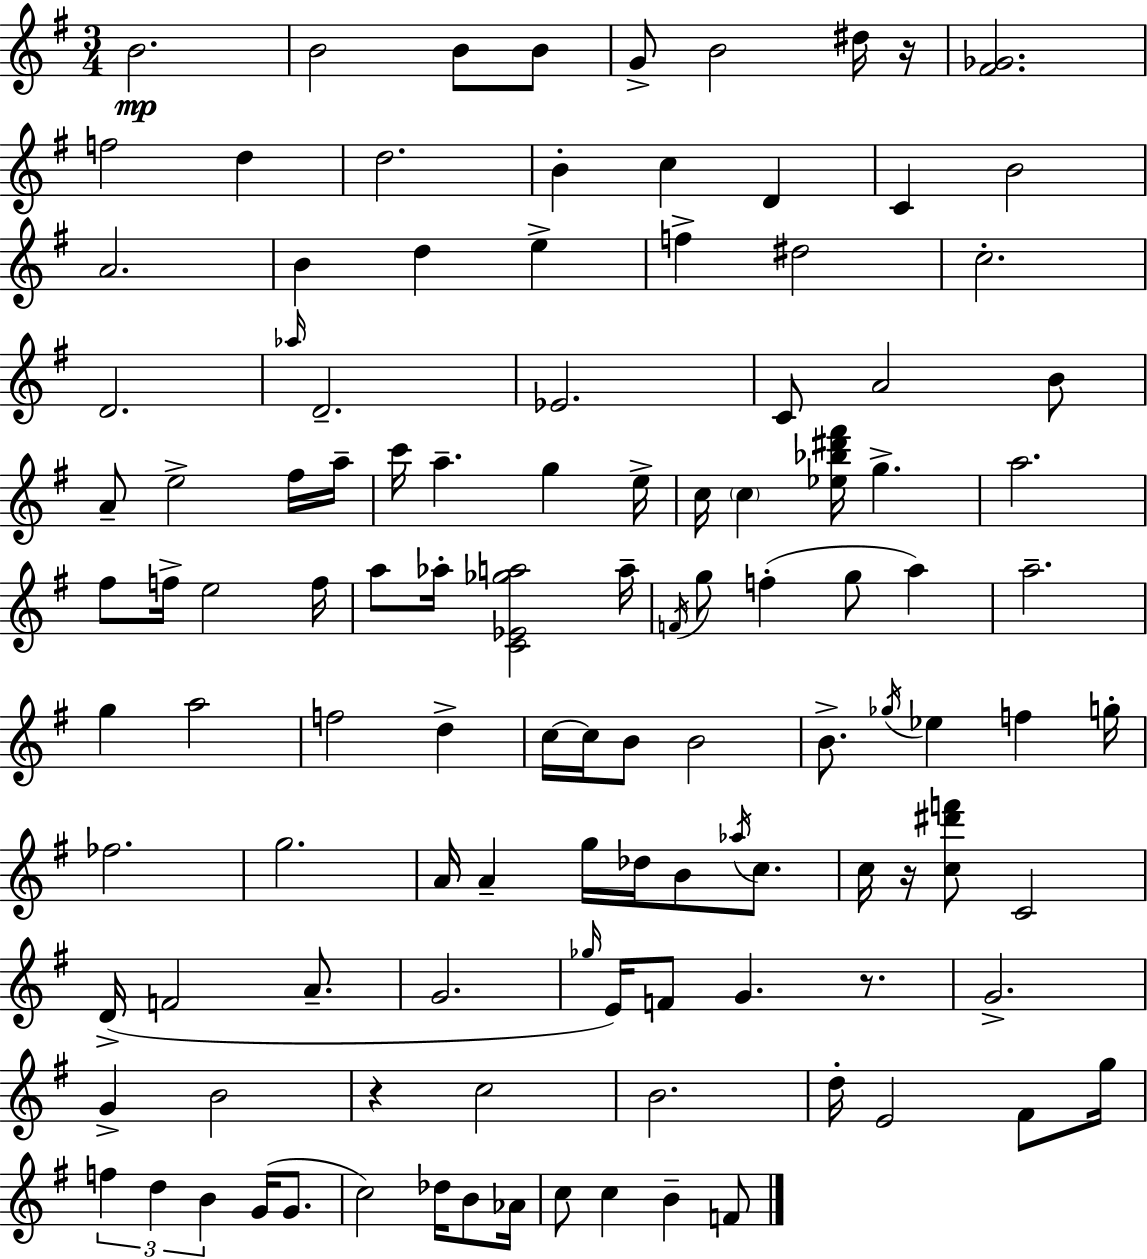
B4/h. B4/h B4/e B4/e G4/e B4/h D#5/s R/s [F#4,Gb4]/h. F5/h D5/q D5/h. B4/q C5/q D4/q C4/q B4/h A4/h. B4/q D5/q E5/q F5/q D#5/h C5/h. D4/h. {Ab5/s} D4/h. Eb4/h. C4/e A4/h B4/e A4/e E5/h F#5/s A5/s C6/s A5/q. G5/q E5/s C5/s C5/q [Eb5,Bb5,D#6,F#6]/s G5/q. A5/h. F#5/e F5/s E5/h F5/s A5/e Ab5/s [C4,Eb4,Gb5,A5]/h A5/s {F4/s} G5/e F5/q G5/e A5/q A5/h. G5/q A5/h F5/h D5/q C5/s C5/s B4/e B4/h B4/e. {Gb5/s} Eb5/q F5/q G5/s Fb5/h. G5/h. A4/s A4/q G5/s Db5/s B4/e {Ab5/s} C5/e. C5/s R/s [C5,D#6,F6]/e C4/h D4/s F4/h A4/e. G4/h. {Gb5/s} E4/s F4/e G4/q. R/e. G4/h. G4/q B4/h R/q C5/h B4/h. D5/s E4/h F#4/e G5/s 3(F5/q D5/q B4/q) G4/s G4/e. C5/h Db5/s B4/e Ab4/s C5/e C5/q B4/q F4/e